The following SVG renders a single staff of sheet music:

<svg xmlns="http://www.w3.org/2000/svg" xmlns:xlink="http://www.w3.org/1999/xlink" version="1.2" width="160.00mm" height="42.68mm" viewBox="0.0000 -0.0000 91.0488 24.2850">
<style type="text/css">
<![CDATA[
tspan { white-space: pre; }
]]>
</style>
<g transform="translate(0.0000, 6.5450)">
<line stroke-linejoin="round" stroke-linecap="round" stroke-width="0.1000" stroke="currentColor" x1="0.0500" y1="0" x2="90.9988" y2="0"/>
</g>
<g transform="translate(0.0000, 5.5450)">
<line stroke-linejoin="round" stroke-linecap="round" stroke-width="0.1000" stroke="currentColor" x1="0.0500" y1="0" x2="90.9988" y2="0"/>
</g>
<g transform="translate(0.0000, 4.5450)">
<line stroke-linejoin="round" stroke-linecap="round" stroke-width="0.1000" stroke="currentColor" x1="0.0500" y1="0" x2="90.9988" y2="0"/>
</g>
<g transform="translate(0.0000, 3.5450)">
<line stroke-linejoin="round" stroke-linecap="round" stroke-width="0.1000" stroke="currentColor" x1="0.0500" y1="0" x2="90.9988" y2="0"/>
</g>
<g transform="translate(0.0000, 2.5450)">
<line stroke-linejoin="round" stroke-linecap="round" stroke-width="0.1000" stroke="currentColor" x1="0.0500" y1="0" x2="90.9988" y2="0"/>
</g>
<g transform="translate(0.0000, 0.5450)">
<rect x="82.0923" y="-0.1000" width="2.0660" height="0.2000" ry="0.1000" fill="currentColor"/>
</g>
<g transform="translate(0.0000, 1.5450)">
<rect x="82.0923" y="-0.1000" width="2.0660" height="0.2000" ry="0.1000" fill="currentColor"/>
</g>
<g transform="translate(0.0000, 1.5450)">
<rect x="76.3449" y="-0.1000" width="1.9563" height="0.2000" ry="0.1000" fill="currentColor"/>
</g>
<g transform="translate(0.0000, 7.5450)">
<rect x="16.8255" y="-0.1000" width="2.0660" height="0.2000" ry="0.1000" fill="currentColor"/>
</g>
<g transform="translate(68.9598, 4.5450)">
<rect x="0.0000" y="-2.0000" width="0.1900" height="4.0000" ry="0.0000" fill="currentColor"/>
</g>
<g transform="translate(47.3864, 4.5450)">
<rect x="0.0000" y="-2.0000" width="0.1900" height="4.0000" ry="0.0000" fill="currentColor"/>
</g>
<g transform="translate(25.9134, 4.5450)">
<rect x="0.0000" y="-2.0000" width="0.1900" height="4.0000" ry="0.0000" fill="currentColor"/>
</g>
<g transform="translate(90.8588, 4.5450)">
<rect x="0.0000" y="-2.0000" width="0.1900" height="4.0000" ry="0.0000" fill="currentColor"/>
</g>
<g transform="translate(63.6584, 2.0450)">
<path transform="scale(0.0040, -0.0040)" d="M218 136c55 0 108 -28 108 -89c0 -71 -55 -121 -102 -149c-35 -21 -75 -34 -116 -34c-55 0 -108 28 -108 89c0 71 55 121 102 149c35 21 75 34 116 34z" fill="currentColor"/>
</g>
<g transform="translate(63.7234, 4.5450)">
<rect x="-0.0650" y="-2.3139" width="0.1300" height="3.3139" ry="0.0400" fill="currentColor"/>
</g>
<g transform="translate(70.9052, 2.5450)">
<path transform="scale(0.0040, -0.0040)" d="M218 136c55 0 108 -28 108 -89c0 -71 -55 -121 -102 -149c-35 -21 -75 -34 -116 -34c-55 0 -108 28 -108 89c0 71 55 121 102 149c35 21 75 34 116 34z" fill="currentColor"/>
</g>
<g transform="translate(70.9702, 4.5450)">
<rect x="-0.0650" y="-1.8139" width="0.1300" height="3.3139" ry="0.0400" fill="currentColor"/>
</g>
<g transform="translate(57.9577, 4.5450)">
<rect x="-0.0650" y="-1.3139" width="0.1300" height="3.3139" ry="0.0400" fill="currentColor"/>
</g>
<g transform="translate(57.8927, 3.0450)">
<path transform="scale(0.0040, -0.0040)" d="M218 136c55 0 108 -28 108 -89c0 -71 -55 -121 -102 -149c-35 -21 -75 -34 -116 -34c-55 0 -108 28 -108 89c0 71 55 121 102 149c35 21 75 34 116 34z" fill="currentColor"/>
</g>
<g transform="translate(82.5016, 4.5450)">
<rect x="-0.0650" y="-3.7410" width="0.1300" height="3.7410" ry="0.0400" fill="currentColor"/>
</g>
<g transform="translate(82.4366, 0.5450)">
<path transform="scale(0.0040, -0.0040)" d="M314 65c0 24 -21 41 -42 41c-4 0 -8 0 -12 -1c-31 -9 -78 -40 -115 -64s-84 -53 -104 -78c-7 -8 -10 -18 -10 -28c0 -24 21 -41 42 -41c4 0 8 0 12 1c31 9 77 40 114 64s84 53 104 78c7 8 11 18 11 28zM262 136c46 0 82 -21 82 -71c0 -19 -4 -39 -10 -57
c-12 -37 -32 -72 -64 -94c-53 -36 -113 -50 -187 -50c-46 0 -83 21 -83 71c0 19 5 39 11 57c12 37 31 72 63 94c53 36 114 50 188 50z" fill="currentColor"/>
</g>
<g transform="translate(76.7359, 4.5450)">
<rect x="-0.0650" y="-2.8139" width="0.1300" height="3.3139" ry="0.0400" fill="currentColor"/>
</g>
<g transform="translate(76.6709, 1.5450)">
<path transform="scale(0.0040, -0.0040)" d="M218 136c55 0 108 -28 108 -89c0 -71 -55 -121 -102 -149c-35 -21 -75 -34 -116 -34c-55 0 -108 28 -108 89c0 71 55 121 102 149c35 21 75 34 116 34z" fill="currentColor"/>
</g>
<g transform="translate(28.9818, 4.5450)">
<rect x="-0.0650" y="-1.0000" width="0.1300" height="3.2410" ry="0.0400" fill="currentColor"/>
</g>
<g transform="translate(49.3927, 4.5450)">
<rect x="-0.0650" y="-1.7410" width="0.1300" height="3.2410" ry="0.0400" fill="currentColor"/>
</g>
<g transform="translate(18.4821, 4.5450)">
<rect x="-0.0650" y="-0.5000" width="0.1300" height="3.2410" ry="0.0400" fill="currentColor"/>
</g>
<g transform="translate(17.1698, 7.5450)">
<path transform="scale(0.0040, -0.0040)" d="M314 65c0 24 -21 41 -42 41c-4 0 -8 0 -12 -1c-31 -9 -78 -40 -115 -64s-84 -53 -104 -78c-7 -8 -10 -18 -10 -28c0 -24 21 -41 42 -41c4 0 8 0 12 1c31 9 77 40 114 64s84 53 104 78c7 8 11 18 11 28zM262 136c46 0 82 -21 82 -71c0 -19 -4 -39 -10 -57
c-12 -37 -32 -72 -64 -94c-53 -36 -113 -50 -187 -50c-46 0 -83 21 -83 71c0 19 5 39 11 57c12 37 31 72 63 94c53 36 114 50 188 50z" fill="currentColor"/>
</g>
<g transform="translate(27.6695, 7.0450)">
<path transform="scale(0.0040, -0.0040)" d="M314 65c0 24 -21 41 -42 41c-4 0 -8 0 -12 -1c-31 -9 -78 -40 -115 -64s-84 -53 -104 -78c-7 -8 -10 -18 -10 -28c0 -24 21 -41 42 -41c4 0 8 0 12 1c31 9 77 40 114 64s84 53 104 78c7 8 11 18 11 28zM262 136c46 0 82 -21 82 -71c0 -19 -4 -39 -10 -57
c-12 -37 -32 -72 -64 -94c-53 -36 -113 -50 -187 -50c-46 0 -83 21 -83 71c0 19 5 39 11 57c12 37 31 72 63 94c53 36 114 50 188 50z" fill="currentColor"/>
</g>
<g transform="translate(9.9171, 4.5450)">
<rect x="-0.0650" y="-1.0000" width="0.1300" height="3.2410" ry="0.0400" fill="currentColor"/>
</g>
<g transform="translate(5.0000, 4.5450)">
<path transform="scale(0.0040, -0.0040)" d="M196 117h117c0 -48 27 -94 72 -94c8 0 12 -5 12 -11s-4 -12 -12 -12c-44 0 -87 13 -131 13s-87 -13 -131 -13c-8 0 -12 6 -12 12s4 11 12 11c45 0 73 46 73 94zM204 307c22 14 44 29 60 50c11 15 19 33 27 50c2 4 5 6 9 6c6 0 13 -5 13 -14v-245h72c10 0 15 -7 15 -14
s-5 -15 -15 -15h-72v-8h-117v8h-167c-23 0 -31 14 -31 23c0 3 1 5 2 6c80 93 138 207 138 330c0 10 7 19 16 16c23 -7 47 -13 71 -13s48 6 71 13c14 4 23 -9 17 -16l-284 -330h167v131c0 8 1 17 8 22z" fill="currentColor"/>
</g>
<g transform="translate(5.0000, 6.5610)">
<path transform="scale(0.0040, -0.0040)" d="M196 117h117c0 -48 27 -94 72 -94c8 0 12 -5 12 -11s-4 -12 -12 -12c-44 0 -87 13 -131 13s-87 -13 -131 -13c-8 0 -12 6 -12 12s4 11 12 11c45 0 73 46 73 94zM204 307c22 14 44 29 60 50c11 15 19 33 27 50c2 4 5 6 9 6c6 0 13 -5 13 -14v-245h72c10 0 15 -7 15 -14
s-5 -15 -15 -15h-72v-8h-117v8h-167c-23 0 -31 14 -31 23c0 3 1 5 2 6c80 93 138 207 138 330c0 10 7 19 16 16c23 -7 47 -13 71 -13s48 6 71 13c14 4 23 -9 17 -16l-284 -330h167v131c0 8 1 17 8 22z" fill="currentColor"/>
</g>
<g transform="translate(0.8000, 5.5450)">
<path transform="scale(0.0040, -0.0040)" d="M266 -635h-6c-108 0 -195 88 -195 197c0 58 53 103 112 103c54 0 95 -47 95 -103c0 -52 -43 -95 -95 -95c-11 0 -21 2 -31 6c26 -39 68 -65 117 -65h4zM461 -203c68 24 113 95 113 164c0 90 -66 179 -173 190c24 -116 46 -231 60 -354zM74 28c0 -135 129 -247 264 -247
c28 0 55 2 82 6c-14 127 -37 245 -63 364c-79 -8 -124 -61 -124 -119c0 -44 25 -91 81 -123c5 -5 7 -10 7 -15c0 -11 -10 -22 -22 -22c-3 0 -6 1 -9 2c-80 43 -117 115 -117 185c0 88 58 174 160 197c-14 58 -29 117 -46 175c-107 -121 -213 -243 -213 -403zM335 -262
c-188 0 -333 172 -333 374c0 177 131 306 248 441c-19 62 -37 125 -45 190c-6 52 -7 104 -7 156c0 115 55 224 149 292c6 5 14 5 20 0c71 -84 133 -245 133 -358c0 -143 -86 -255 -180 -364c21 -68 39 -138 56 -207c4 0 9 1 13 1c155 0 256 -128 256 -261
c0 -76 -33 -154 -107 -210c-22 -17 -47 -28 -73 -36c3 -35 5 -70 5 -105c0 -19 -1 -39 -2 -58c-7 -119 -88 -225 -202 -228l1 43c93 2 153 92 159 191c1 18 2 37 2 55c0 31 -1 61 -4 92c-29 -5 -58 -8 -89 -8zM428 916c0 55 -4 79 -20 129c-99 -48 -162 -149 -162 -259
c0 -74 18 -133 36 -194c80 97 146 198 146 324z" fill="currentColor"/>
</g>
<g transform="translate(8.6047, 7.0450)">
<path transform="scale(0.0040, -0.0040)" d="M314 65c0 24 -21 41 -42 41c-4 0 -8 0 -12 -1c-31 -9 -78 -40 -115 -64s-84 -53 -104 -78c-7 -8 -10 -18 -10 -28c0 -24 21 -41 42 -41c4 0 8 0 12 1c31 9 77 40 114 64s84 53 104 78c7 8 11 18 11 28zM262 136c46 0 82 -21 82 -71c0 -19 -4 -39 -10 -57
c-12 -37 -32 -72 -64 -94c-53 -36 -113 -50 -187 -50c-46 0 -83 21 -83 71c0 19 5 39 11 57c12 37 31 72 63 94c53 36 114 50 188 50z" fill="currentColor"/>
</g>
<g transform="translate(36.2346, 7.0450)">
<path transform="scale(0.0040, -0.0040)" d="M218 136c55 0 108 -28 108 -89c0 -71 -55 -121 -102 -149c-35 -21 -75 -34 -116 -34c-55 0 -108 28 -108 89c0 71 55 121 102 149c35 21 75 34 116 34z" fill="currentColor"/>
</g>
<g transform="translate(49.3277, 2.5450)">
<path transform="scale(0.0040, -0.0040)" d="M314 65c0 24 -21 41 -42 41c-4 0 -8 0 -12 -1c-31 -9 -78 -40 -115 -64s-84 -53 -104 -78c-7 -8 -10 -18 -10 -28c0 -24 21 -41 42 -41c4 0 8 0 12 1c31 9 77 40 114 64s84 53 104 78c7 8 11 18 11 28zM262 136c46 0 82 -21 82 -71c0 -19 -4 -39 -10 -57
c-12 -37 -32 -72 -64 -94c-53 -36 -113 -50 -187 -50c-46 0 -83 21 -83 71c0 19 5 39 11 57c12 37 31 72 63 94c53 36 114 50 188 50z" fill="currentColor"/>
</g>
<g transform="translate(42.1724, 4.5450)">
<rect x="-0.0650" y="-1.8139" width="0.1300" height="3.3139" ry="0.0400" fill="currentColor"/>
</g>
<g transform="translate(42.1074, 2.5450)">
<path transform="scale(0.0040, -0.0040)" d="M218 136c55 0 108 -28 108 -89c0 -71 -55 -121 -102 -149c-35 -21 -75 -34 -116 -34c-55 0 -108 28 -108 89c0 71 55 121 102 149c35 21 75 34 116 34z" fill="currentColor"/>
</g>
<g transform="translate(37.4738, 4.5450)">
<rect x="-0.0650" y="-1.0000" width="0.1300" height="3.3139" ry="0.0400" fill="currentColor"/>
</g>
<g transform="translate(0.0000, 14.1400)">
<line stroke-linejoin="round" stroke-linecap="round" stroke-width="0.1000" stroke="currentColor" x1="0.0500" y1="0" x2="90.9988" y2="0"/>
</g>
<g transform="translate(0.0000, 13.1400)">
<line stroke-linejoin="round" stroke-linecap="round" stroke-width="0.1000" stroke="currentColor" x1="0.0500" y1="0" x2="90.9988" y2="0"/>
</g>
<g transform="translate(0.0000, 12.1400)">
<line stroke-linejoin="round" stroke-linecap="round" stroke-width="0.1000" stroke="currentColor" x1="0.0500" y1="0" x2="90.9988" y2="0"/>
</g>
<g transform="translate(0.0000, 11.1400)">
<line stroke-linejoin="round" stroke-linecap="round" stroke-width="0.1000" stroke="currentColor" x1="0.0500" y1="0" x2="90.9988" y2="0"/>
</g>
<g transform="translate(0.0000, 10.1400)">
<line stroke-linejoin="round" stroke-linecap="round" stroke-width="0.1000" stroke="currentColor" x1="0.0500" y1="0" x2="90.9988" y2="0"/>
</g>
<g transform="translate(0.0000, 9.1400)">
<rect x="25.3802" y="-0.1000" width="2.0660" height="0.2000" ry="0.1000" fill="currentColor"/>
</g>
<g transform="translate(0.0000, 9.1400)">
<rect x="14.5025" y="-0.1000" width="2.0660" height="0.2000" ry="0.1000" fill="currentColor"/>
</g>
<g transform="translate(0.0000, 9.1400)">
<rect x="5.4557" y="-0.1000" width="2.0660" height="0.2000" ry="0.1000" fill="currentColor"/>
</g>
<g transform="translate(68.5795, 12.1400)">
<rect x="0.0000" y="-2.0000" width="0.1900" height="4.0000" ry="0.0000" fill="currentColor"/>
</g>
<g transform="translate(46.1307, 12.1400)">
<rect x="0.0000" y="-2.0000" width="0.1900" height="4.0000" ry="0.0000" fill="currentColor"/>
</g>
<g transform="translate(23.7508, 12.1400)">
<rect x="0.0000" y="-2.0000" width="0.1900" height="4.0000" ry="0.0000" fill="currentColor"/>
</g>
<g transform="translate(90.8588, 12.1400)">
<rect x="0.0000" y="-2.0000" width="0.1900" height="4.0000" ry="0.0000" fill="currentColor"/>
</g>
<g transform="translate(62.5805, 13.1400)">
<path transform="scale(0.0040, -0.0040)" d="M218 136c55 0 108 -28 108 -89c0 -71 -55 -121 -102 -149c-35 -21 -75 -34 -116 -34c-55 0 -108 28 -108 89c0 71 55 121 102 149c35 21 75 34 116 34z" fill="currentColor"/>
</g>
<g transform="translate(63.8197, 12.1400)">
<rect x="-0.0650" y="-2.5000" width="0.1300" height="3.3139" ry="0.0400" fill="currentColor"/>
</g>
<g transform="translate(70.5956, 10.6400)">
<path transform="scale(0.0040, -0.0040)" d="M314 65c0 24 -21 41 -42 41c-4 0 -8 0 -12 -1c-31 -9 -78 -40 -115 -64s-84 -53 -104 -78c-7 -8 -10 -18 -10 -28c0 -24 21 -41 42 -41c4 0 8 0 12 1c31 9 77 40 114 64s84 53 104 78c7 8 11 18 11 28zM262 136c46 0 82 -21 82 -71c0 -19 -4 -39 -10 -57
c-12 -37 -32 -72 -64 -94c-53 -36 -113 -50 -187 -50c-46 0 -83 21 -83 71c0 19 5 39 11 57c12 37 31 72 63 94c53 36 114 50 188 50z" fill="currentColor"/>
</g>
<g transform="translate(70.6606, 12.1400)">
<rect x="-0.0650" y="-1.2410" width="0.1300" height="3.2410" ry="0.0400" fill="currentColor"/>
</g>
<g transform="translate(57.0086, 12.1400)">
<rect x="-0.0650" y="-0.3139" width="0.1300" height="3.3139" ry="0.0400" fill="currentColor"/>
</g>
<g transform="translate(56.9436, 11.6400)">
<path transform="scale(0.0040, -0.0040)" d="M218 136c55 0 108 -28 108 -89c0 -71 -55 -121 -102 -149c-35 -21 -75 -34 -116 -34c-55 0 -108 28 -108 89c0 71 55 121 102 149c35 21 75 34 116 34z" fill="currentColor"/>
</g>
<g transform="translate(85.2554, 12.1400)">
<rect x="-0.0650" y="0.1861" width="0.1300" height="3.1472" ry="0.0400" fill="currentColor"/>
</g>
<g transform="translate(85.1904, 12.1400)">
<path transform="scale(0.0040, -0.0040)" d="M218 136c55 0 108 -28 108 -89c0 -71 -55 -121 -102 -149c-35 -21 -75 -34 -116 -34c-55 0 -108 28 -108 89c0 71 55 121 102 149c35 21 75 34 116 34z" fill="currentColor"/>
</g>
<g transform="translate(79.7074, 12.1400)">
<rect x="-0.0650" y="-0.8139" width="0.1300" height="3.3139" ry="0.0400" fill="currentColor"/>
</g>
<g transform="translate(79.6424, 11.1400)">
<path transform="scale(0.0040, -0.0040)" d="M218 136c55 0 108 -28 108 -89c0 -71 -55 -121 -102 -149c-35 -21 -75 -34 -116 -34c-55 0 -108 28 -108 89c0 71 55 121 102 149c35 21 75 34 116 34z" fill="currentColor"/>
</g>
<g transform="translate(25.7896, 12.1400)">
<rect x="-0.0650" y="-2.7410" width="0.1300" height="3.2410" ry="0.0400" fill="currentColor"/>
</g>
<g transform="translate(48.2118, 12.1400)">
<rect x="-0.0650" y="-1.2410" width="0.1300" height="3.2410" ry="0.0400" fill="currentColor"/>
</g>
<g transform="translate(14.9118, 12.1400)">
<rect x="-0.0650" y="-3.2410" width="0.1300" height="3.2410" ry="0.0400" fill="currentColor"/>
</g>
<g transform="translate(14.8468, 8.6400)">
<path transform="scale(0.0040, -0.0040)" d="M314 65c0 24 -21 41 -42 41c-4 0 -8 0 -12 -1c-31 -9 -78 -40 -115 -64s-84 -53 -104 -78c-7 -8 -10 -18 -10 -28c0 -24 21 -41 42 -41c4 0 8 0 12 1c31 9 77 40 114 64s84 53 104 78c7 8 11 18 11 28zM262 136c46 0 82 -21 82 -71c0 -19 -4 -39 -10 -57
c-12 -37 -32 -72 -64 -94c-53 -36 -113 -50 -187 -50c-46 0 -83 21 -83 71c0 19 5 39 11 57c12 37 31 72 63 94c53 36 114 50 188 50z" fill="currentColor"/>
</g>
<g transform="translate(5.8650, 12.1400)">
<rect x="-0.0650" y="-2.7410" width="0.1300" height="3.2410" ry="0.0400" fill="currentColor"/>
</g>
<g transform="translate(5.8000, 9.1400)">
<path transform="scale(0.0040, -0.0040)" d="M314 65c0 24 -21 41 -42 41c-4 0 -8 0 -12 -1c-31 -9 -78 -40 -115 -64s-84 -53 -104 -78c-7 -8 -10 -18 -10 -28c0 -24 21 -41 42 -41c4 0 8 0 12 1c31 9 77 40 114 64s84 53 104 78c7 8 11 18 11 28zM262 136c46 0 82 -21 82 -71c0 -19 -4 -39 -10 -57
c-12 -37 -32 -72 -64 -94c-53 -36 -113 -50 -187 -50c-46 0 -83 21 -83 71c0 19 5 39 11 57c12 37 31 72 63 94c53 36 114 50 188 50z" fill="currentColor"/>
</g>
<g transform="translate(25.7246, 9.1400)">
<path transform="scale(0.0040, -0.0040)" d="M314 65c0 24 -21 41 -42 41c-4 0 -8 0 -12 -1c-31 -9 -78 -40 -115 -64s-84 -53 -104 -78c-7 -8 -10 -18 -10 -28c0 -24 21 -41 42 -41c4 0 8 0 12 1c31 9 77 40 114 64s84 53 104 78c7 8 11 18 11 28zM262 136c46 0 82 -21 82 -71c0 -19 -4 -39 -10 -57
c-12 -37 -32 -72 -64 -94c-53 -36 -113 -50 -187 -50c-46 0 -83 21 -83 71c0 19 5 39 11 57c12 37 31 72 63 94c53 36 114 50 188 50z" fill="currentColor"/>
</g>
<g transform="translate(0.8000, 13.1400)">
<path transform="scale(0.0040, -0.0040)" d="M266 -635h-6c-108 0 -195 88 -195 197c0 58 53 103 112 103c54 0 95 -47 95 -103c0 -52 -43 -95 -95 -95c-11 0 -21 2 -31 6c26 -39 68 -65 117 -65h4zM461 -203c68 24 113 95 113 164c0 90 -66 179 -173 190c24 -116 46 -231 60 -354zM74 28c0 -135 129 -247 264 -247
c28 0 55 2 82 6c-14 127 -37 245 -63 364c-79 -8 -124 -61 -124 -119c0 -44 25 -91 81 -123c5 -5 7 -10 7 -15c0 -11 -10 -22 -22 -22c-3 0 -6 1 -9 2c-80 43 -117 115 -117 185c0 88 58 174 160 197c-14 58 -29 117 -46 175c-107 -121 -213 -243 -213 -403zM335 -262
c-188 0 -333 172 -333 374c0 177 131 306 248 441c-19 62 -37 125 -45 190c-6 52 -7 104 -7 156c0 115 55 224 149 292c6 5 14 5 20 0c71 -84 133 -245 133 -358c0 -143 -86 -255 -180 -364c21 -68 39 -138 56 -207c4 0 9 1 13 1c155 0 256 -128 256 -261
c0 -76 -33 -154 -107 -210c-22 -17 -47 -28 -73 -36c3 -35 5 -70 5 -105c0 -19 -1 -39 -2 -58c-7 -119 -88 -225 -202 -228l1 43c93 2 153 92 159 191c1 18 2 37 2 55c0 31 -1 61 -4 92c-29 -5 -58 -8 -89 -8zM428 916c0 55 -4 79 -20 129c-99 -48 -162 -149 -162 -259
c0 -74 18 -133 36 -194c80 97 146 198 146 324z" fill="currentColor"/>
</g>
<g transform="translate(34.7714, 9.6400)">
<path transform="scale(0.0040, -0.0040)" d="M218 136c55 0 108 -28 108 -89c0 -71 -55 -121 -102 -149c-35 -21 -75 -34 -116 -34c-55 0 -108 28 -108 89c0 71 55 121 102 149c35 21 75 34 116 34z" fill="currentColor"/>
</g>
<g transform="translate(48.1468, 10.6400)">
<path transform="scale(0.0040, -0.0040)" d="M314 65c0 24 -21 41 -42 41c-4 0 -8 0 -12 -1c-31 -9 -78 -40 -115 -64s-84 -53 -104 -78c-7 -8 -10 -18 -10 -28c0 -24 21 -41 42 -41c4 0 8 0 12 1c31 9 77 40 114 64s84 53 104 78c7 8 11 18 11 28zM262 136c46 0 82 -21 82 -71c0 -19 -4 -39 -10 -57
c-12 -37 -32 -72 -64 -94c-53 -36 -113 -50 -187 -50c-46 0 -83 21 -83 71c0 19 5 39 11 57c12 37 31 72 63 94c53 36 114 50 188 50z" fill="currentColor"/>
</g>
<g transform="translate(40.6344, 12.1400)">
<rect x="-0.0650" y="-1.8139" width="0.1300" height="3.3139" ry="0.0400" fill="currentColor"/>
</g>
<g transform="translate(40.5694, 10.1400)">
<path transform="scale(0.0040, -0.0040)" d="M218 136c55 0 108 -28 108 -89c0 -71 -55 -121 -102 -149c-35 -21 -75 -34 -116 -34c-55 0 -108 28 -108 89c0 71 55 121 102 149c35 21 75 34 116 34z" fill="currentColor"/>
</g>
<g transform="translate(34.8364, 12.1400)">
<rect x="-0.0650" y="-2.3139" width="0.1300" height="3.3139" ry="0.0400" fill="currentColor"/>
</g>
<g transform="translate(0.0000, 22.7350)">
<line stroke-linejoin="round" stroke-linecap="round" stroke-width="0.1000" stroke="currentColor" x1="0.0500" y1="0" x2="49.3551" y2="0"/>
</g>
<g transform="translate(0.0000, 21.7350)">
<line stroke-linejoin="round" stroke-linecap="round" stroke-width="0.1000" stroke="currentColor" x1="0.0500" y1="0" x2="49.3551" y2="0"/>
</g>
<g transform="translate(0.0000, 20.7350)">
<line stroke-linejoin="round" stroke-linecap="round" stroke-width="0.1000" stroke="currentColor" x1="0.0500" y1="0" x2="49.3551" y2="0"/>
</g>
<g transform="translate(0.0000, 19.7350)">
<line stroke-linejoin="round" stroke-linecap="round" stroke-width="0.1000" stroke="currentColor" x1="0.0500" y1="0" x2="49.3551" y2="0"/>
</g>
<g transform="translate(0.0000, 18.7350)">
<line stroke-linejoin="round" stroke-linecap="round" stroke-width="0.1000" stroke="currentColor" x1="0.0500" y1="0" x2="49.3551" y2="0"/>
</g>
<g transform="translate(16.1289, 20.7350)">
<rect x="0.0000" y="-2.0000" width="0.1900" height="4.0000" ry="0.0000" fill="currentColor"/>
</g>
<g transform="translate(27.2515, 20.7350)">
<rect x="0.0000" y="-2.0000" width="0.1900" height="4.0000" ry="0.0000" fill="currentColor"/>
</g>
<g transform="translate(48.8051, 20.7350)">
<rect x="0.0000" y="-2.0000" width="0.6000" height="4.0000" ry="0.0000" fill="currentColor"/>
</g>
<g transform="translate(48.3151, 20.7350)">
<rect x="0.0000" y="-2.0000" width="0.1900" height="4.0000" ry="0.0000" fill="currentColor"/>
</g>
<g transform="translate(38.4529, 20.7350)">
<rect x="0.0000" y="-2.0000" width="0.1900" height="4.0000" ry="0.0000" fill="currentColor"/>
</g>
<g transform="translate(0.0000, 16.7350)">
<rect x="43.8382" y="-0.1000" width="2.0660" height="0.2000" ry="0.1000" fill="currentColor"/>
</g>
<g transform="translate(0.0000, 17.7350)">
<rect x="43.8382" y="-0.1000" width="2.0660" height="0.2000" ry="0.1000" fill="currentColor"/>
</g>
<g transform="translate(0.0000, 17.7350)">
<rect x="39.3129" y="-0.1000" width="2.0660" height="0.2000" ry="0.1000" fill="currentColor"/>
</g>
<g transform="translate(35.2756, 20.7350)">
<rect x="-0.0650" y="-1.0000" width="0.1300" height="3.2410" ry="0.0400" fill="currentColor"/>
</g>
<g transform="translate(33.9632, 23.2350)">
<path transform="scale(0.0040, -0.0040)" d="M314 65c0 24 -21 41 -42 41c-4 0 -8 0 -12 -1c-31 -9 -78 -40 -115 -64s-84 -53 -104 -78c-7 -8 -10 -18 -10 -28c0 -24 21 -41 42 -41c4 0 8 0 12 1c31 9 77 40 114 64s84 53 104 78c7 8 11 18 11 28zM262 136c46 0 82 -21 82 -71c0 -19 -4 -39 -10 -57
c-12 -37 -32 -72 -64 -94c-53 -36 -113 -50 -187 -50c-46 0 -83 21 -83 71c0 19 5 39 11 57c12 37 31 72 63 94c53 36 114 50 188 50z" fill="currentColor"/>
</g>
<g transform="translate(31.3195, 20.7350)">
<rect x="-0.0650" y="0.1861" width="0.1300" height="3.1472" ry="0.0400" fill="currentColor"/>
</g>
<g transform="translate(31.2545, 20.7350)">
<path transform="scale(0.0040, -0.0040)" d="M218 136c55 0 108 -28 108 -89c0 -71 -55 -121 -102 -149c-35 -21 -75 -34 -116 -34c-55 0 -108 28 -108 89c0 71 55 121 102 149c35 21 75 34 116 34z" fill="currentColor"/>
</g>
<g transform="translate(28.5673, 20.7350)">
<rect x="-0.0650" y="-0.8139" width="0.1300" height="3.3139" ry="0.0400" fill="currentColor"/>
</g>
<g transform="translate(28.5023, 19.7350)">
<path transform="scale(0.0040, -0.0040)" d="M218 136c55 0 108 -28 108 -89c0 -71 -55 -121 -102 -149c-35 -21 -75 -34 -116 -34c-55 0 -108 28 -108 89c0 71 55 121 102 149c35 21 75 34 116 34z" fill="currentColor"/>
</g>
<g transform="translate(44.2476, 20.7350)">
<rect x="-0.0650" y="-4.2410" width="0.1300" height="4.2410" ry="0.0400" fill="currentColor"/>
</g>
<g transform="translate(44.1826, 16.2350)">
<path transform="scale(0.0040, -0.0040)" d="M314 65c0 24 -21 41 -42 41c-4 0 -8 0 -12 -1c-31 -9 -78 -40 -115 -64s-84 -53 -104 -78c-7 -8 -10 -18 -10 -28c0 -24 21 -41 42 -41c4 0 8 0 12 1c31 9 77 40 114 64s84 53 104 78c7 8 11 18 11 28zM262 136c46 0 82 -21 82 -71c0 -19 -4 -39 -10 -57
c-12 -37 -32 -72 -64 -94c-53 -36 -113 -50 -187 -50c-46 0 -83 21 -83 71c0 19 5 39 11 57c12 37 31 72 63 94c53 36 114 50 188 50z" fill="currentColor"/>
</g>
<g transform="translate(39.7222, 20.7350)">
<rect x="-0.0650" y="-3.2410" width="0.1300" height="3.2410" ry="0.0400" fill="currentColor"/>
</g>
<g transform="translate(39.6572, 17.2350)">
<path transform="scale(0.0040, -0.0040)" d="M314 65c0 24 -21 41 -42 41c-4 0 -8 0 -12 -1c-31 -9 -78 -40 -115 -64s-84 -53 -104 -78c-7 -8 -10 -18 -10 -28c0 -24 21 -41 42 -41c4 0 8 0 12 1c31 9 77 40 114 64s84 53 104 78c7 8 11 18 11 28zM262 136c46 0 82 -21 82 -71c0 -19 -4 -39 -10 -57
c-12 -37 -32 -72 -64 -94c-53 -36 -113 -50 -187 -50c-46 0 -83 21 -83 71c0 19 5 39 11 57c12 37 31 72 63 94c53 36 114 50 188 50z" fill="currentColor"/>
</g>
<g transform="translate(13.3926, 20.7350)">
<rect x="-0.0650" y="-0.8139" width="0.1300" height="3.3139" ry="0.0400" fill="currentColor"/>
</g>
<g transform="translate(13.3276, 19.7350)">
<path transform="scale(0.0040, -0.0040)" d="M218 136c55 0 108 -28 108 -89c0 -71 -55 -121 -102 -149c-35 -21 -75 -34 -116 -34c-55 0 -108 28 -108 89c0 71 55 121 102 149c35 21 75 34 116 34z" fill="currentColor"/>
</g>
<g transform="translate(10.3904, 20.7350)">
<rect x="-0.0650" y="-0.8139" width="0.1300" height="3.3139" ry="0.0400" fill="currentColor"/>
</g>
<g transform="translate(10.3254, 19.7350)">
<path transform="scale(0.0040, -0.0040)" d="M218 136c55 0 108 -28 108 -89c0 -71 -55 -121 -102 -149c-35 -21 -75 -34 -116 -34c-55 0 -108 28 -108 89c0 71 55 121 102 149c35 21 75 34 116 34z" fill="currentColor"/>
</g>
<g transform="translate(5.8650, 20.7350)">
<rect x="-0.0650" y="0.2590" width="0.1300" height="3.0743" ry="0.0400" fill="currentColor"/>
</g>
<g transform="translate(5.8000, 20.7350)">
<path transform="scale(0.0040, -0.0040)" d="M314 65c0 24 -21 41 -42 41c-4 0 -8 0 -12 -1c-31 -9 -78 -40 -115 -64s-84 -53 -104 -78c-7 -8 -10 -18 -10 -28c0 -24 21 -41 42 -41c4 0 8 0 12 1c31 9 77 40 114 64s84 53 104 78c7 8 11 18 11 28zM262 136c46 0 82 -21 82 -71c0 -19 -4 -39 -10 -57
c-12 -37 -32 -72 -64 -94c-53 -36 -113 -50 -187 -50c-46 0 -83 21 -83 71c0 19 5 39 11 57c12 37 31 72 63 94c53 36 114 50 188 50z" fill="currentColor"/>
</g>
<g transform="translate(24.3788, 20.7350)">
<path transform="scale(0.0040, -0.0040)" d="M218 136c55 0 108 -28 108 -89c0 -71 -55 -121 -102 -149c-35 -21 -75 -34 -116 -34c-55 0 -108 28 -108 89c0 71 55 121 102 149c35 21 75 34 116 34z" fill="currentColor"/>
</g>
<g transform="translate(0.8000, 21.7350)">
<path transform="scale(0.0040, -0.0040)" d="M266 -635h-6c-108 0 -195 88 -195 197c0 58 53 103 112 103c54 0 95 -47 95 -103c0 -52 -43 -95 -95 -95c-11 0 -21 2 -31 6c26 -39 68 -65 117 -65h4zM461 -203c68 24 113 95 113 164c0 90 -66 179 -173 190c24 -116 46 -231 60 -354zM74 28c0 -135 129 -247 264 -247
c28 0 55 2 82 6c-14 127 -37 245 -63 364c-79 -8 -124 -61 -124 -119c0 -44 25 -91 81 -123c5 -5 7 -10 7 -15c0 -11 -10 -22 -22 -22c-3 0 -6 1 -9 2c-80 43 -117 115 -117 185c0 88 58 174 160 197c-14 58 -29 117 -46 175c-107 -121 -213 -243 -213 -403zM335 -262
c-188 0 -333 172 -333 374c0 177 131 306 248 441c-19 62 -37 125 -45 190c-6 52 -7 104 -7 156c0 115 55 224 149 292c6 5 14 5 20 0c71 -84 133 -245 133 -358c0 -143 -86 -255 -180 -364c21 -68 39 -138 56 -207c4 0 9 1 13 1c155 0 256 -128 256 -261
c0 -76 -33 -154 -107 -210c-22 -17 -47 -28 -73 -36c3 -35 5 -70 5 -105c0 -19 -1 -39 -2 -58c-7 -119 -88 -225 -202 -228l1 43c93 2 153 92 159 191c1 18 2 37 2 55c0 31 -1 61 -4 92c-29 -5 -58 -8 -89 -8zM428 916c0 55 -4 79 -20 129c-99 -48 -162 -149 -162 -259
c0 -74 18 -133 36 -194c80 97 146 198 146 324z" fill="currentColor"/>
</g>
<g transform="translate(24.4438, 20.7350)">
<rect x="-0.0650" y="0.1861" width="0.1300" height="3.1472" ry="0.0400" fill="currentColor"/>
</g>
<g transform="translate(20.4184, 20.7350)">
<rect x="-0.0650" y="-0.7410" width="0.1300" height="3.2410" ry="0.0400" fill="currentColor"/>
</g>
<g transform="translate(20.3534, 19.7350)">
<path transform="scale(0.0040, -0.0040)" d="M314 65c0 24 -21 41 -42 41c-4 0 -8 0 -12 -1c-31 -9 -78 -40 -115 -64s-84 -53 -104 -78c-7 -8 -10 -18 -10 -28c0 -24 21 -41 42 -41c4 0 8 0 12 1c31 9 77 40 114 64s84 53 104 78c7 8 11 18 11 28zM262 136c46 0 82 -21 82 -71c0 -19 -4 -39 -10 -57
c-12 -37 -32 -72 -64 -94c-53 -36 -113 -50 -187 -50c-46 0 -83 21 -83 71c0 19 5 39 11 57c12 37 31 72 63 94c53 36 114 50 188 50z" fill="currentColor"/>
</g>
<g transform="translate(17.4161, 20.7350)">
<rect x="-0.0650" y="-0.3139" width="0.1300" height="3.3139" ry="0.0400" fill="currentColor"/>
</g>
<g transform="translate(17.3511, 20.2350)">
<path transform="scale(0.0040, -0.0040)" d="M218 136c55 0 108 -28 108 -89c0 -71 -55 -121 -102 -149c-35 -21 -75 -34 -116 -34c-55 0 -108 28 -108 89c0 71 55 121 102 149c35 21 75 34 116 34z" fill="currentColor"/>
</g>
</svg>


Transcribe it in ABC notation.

X:1
T:
M:4/4
L:1/8
K:C
D4 C4 | D4 D2 f2 | f4 e2 g2 | f2 a2 c'4 |
a4 b4 | a4 g2 f2 | e4 c2 G2 | e4 d2 B2 |
B4 d2 d2 | c2 d4 B2 | d2 B2 D4 | b4 d'4 |]